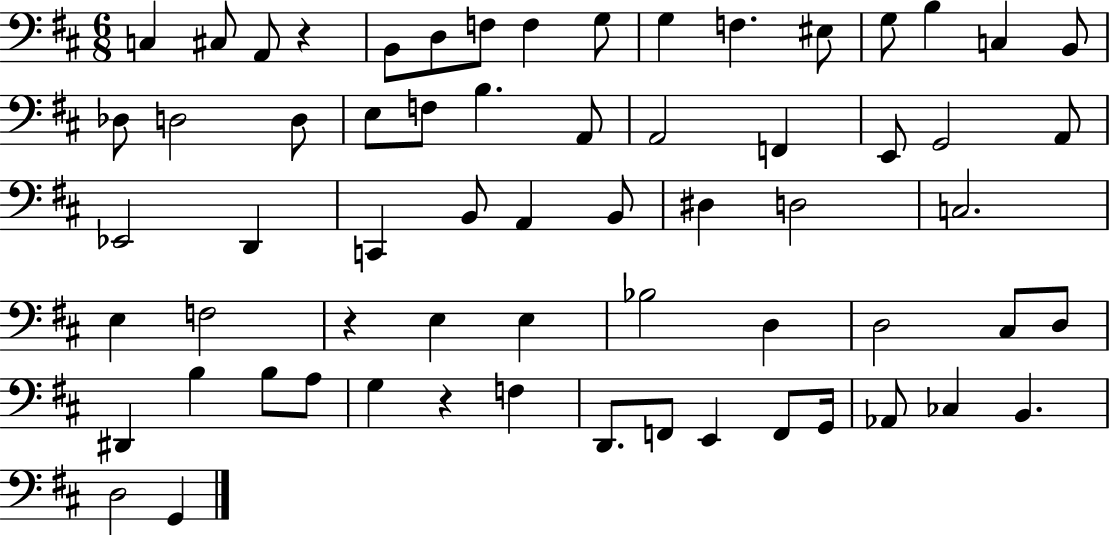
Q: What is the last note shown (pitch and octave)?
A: G2